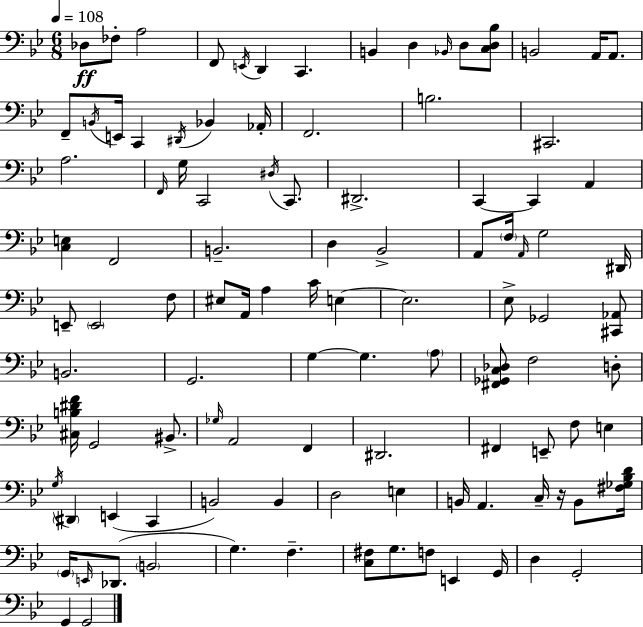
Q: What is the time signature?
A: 6/8